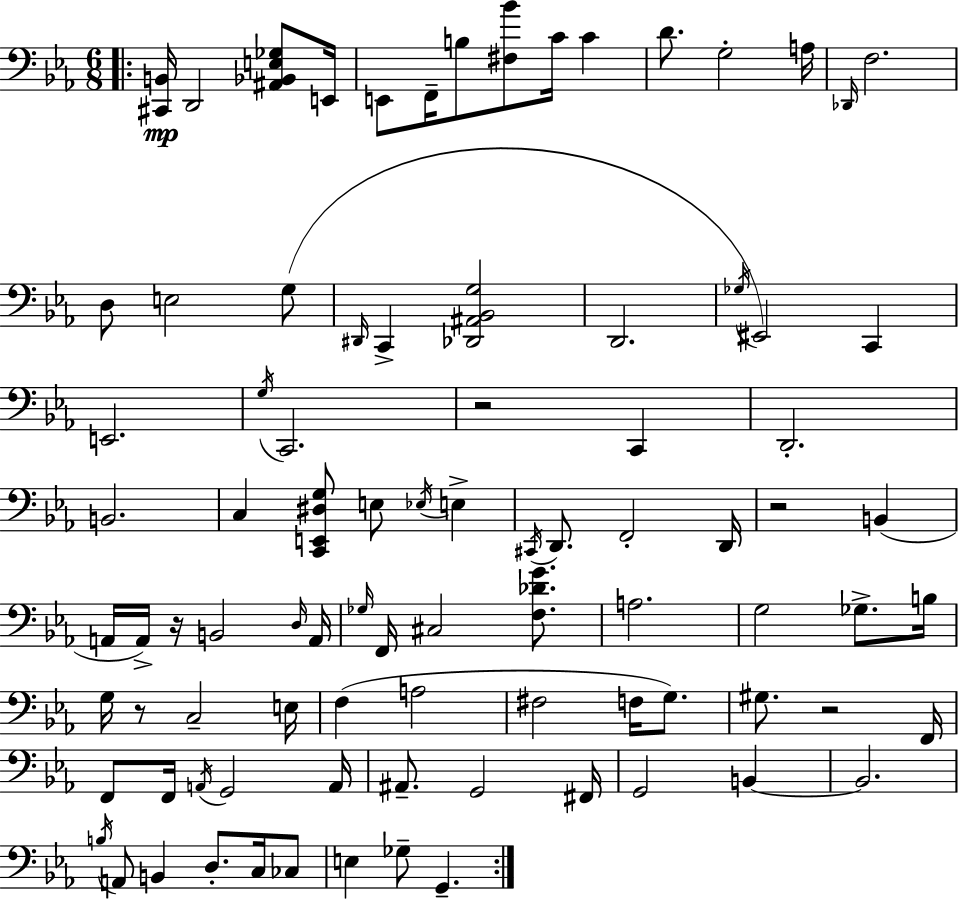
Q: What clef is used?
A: bass